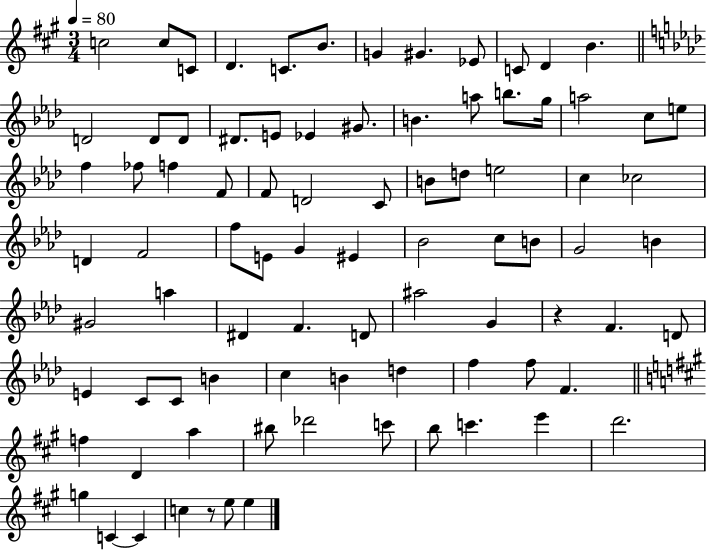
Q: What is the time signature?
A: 3/4